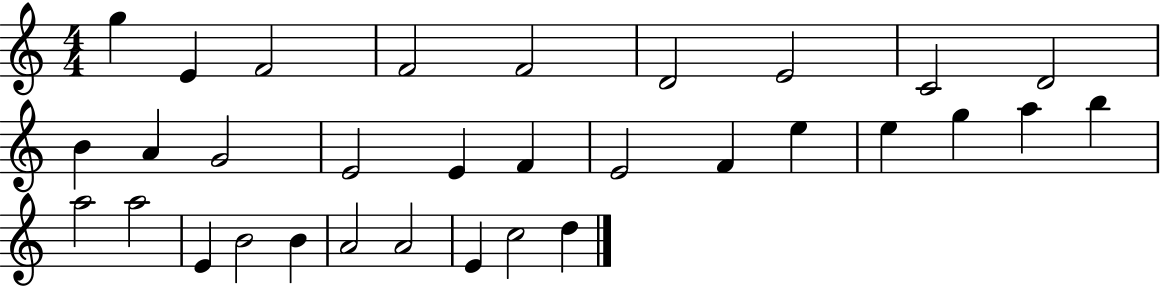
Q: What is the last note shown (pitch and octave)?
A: D5